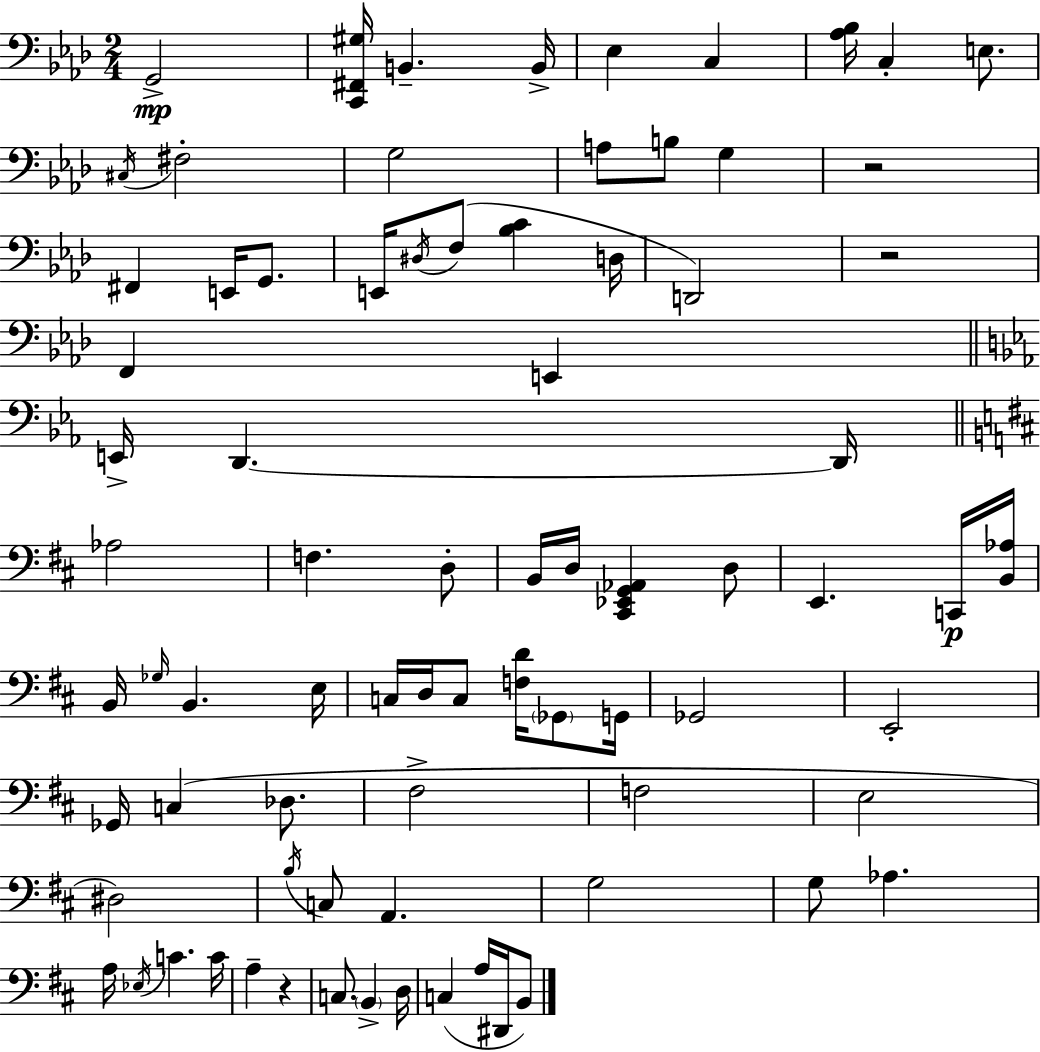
G2/h [C2,F#2,G#3]/s B2/q. B2/s Eb3/q C3/q [Ab3,Bb3]/s C3/q E3/e. {C#3/s} F#3/h G3/h A3/e B3/e G3/q R/h F#2/q E2/s G2/e. E2/s {D#3/s} F3/e [Bb3,C4]/q D3/s D2/h R/h F2/q E2/q E2/s D2/q. D2/s Ab3/h F3/q. D3/e B2/s D3/s [C#2,Eb2,G2,Ab2]/q D3/e E2/q. C2/s [B2,Ab3]/s B2/s {Gb3/s} B2/q. E3/s C3/s D3/s C3/e [F3,D4]/s Gb2/e G2/s Gb2/h E2/h Gb2/s C3/q Db3/e. F#3/h F3/h E3/h D#3/h {B3/s} C3/e A2/q. G3/h G3/e Ab3/q. A3/s {Eb3/s} C4/q. C4/s A3/q R/q C3/e. B2/q D3/s C3/q A3/s D#2/s B2/e